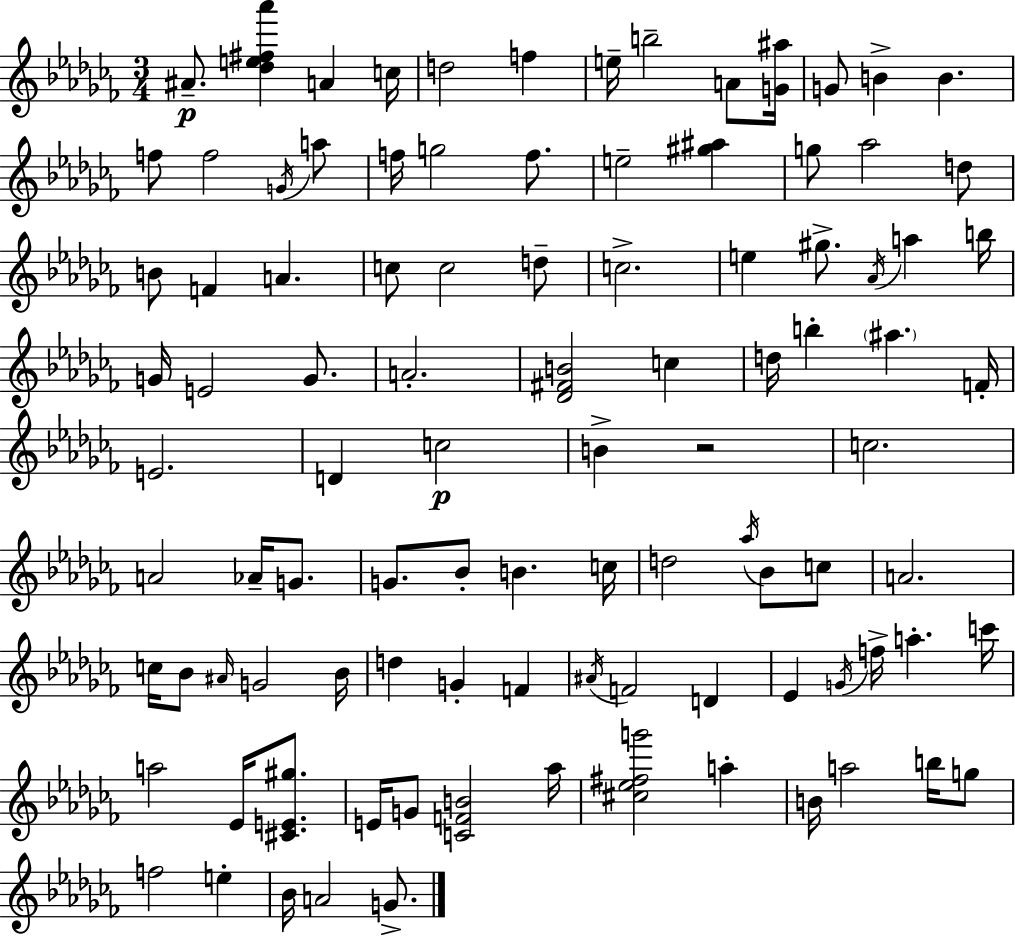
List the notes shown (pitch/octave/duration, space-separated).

A#4/e. [Db5,E5,F#5,Ab6]/q A4/q C5/s D5/h F5/q E5/s B5/h A4/e [G4,A#5]/s G4/e B4/q B4/q. F5/e F5/h {G4/s} A5/e F5/s G5/h F5/e. E5/h [G#5,A#5]/q G5/e Ab5/h D5/e B4/e F4/q A4/q. C5/e C5/h D5/e C5/h. E5/q G#5/e. {Ab4/s} A5/q B5/s G4/s E4/h G4/e. A4/h. [Db4,F#4,B4]/h C5/q D5/s B5/q A#5/q. F4/s E4/h. D4/q C5/h B4/q R/h C5/h. A4/h Ab4/s G4/e. G4/e. Bb4/e B4/q. C5/s D5/h {Ab5/s} Bb4/e C5/e A4/h. C5/s Bb4/e {A#4/s} G4/h Bb4/s D5/q G4/q F4/q {A#4/s} F4/h D4/q Eb4/q {G4/s} F5/s A5/q. C6/s A5/h Eb4/s [C#4,E4,G#5]/e. E4/s G4/e [C4,F4,B4]/h Ab5/s [C#5,Eb5,F#5,G6]/h A5/q B4/s A5/h B5/s G5/e F5/h E5/q Bb4/s A4/h G4/e.